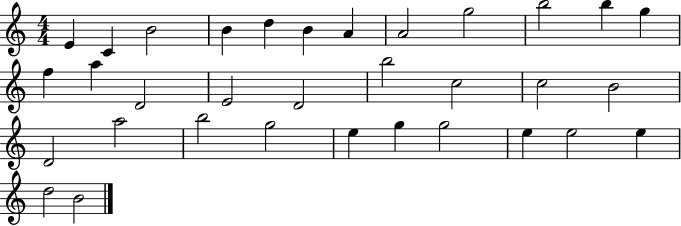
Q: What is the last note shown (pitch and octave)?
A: B4